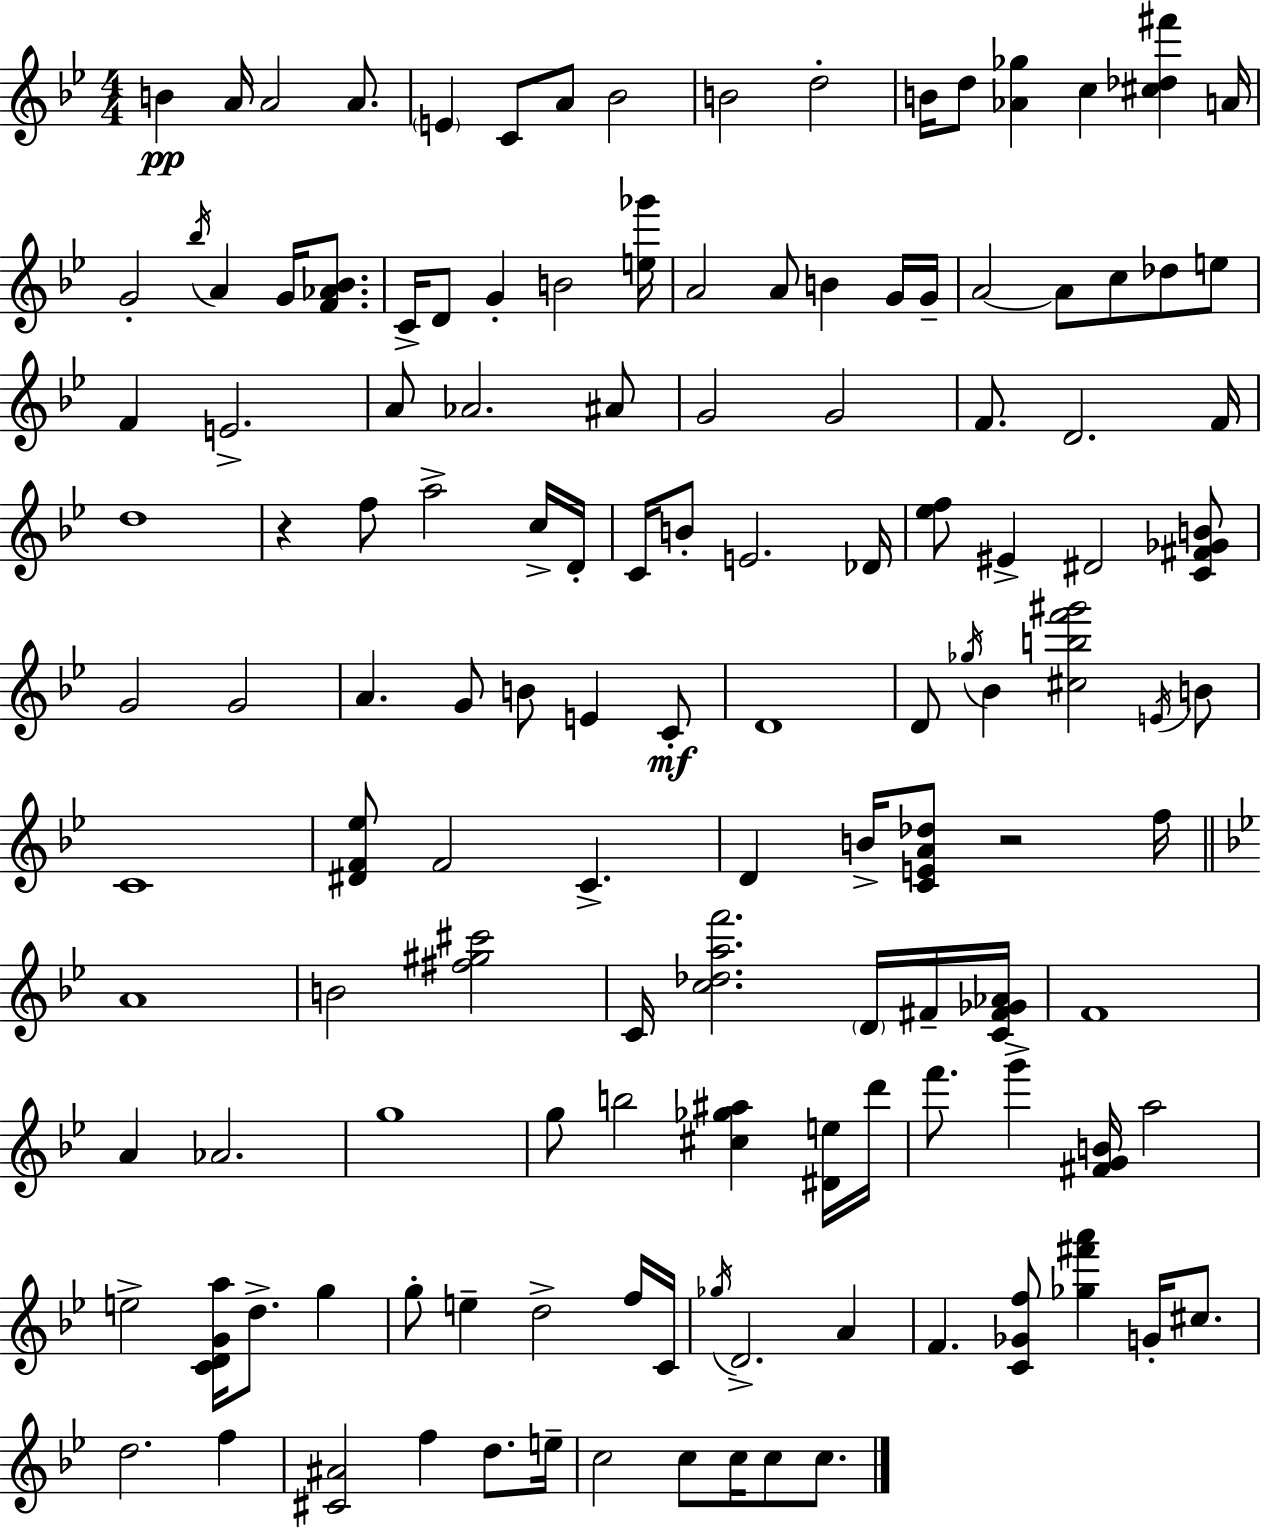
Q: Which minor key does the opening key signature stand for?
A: G minor